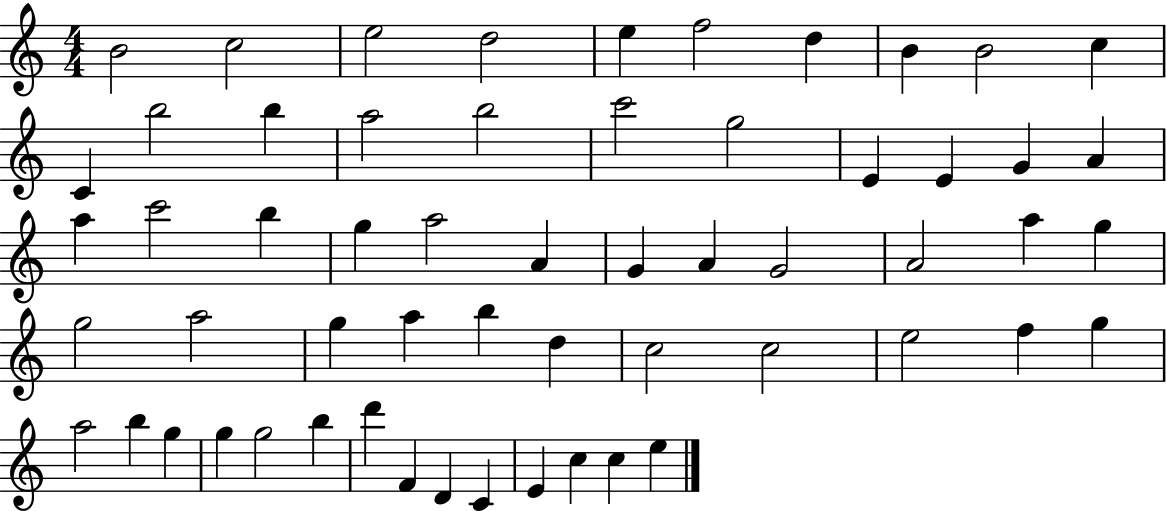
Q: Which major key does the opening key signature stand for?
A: C major